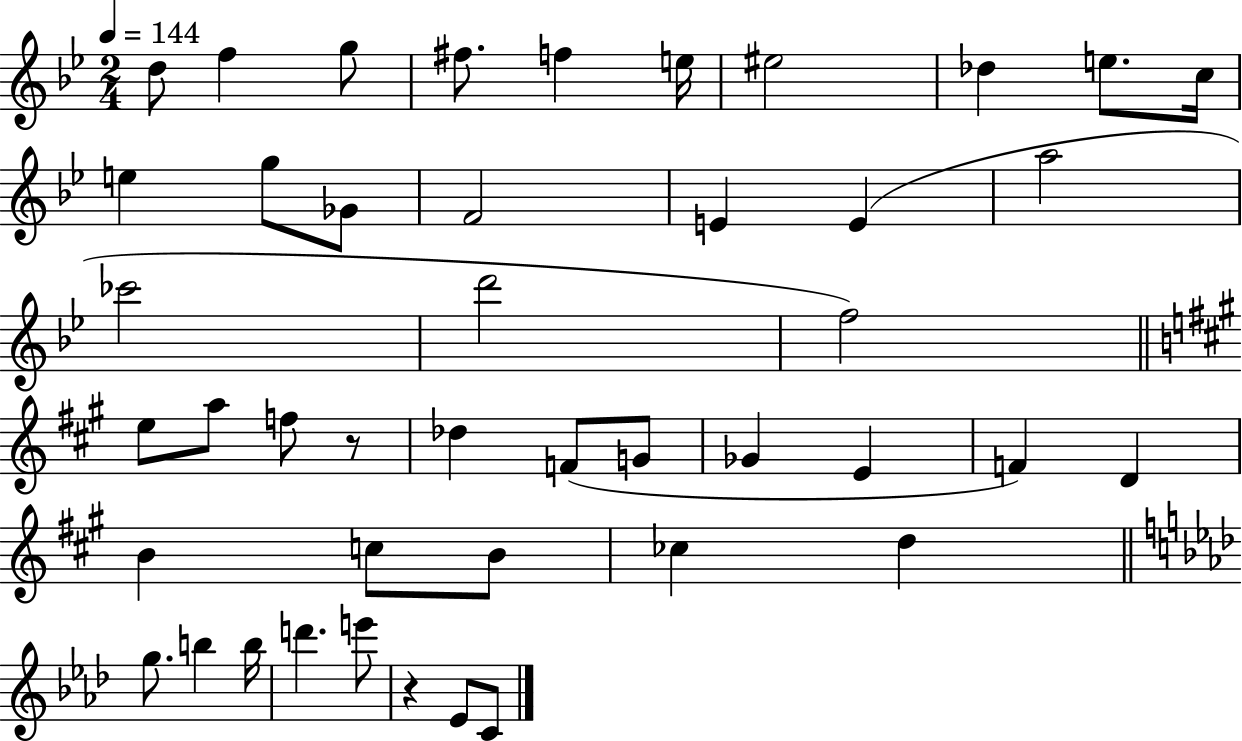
X:1
T:
M:2/4
L:1/8
Q:1/4=144
K:Bb
d f2 g | ^f3/2 =f2 =e/2 | ^e4 | _d2 =e3/2 c/2 |
=e2 g _G | F4 | =E2 (=E2 | a4 |
_c'4 | d'4 | f4) ||
K:A
e a =f z | _d2 (=F =G | _G2 E2 | =F2) D2 |
B2 =c B | _c2 d2 ||
K:Ab
g3/2 =b2 =b/2 | =d'3 =e' | z2 E C |]